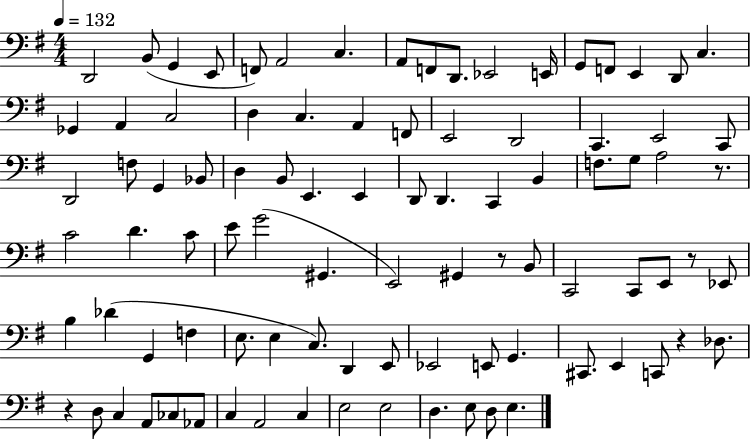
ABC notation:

X:1
T:
M:4/4
L:1/8
Q:1/4=132
K:G clef=bass
D,,4 (B,, G,,2 E,, | =F,,) A,,4 C,3 | A,, =F,, D,,3/2 _E,,4 =E,,/2 | G,, =F,, E,,2 D,, C,3 |
_G,,2 A,,2 C,4 | D,2 C,3 A,,2 =F,, | E,,4 D,,4 | C,,3 E,,4 C,, |
D,,4 =F, G,,2 _B,, | D,2 B,, E,,3 E,,2 | D,, D,,3 C,,2 B,,2 | =F,3/2 G, A,4 z3/2 |
C4 D3 C | E (G4 ^G,,3 | E,,4) ^G,,2 z B,, | C,,4 C,, E,, z _E,, |
B,2 (_D2 G,,2 =F,2 | E,3/2 E,2 C,3/2) D,,2 E,, | _E,,4 =E,, G,,3 | ^C,,3/2 E,,2 =C,, z2 _D,3/2 |
z2 D, C,2 A,, _C, _A,, | C,2 A,,4 C,2 | E,4 E,4 | D,3 E, D, E,3 |]